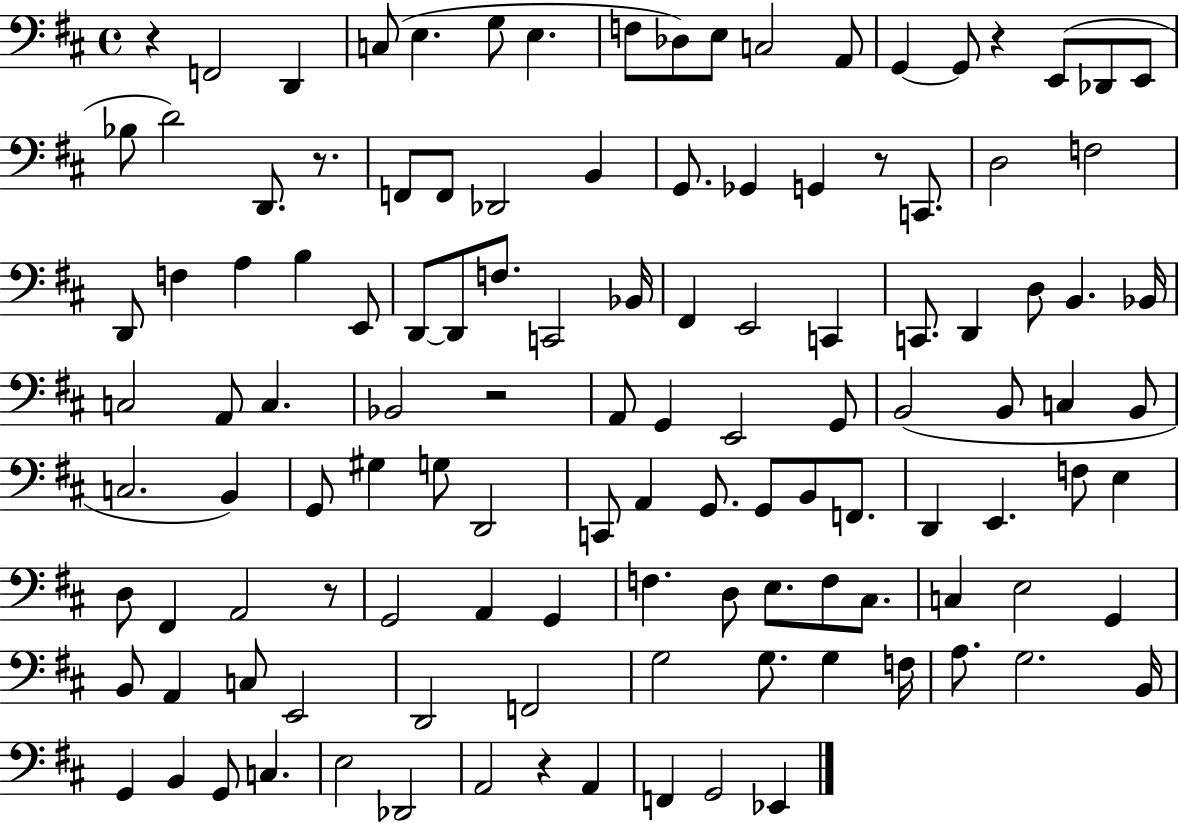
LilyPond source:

{
  \clef bass
  \time 4/4
  \defaultTimeSignature
  \key d \major
  r4 f,2 d,4 | c8( e4. g8 e4. | f8 des8) e8 c2 a,8 | g,4~ g,8 r4 e,8( des,8 e,8 | \break bes8 d'2) d,8. r8. | f,8 f,8 des,2 b,4 | g,8. ges,4 g,4 r8 c,8. | d2 f2 | \break d,8 f4 a4 b4 e,8 | d,8~ d,8 f8. c,2 bes,16 | fis,4 e,2 c,4 | c,8. d,4 d8 b,4. bes,16 | \break c2 a,8 c4. | bes,2 r2 | a,8 g,4 e,2 g,8 | b,2( b,8 c4 b,8 | \break c2. b,4) | g,8 gis4 g8 d,2 | c,8 a,4 g,8. g,8 b,8 f,8. | d,4 e,4. f8 e4 | \break d8 fis,4 a,2 r8 | g,2 a,4 g,4 | f4. d8 e8. f8 cis8. | c4 e2 g,4 | \break b,8 a,4 c8 e,2 | d,2 f,2 | g2 g8. g4 f16 | a8. g2. b,16 | \break g,4 b,4 g,8 c4. | e2 des,2 | a,2 r4 a,4 | f,4 g,2 ees,4 | \break \bar "|."
}